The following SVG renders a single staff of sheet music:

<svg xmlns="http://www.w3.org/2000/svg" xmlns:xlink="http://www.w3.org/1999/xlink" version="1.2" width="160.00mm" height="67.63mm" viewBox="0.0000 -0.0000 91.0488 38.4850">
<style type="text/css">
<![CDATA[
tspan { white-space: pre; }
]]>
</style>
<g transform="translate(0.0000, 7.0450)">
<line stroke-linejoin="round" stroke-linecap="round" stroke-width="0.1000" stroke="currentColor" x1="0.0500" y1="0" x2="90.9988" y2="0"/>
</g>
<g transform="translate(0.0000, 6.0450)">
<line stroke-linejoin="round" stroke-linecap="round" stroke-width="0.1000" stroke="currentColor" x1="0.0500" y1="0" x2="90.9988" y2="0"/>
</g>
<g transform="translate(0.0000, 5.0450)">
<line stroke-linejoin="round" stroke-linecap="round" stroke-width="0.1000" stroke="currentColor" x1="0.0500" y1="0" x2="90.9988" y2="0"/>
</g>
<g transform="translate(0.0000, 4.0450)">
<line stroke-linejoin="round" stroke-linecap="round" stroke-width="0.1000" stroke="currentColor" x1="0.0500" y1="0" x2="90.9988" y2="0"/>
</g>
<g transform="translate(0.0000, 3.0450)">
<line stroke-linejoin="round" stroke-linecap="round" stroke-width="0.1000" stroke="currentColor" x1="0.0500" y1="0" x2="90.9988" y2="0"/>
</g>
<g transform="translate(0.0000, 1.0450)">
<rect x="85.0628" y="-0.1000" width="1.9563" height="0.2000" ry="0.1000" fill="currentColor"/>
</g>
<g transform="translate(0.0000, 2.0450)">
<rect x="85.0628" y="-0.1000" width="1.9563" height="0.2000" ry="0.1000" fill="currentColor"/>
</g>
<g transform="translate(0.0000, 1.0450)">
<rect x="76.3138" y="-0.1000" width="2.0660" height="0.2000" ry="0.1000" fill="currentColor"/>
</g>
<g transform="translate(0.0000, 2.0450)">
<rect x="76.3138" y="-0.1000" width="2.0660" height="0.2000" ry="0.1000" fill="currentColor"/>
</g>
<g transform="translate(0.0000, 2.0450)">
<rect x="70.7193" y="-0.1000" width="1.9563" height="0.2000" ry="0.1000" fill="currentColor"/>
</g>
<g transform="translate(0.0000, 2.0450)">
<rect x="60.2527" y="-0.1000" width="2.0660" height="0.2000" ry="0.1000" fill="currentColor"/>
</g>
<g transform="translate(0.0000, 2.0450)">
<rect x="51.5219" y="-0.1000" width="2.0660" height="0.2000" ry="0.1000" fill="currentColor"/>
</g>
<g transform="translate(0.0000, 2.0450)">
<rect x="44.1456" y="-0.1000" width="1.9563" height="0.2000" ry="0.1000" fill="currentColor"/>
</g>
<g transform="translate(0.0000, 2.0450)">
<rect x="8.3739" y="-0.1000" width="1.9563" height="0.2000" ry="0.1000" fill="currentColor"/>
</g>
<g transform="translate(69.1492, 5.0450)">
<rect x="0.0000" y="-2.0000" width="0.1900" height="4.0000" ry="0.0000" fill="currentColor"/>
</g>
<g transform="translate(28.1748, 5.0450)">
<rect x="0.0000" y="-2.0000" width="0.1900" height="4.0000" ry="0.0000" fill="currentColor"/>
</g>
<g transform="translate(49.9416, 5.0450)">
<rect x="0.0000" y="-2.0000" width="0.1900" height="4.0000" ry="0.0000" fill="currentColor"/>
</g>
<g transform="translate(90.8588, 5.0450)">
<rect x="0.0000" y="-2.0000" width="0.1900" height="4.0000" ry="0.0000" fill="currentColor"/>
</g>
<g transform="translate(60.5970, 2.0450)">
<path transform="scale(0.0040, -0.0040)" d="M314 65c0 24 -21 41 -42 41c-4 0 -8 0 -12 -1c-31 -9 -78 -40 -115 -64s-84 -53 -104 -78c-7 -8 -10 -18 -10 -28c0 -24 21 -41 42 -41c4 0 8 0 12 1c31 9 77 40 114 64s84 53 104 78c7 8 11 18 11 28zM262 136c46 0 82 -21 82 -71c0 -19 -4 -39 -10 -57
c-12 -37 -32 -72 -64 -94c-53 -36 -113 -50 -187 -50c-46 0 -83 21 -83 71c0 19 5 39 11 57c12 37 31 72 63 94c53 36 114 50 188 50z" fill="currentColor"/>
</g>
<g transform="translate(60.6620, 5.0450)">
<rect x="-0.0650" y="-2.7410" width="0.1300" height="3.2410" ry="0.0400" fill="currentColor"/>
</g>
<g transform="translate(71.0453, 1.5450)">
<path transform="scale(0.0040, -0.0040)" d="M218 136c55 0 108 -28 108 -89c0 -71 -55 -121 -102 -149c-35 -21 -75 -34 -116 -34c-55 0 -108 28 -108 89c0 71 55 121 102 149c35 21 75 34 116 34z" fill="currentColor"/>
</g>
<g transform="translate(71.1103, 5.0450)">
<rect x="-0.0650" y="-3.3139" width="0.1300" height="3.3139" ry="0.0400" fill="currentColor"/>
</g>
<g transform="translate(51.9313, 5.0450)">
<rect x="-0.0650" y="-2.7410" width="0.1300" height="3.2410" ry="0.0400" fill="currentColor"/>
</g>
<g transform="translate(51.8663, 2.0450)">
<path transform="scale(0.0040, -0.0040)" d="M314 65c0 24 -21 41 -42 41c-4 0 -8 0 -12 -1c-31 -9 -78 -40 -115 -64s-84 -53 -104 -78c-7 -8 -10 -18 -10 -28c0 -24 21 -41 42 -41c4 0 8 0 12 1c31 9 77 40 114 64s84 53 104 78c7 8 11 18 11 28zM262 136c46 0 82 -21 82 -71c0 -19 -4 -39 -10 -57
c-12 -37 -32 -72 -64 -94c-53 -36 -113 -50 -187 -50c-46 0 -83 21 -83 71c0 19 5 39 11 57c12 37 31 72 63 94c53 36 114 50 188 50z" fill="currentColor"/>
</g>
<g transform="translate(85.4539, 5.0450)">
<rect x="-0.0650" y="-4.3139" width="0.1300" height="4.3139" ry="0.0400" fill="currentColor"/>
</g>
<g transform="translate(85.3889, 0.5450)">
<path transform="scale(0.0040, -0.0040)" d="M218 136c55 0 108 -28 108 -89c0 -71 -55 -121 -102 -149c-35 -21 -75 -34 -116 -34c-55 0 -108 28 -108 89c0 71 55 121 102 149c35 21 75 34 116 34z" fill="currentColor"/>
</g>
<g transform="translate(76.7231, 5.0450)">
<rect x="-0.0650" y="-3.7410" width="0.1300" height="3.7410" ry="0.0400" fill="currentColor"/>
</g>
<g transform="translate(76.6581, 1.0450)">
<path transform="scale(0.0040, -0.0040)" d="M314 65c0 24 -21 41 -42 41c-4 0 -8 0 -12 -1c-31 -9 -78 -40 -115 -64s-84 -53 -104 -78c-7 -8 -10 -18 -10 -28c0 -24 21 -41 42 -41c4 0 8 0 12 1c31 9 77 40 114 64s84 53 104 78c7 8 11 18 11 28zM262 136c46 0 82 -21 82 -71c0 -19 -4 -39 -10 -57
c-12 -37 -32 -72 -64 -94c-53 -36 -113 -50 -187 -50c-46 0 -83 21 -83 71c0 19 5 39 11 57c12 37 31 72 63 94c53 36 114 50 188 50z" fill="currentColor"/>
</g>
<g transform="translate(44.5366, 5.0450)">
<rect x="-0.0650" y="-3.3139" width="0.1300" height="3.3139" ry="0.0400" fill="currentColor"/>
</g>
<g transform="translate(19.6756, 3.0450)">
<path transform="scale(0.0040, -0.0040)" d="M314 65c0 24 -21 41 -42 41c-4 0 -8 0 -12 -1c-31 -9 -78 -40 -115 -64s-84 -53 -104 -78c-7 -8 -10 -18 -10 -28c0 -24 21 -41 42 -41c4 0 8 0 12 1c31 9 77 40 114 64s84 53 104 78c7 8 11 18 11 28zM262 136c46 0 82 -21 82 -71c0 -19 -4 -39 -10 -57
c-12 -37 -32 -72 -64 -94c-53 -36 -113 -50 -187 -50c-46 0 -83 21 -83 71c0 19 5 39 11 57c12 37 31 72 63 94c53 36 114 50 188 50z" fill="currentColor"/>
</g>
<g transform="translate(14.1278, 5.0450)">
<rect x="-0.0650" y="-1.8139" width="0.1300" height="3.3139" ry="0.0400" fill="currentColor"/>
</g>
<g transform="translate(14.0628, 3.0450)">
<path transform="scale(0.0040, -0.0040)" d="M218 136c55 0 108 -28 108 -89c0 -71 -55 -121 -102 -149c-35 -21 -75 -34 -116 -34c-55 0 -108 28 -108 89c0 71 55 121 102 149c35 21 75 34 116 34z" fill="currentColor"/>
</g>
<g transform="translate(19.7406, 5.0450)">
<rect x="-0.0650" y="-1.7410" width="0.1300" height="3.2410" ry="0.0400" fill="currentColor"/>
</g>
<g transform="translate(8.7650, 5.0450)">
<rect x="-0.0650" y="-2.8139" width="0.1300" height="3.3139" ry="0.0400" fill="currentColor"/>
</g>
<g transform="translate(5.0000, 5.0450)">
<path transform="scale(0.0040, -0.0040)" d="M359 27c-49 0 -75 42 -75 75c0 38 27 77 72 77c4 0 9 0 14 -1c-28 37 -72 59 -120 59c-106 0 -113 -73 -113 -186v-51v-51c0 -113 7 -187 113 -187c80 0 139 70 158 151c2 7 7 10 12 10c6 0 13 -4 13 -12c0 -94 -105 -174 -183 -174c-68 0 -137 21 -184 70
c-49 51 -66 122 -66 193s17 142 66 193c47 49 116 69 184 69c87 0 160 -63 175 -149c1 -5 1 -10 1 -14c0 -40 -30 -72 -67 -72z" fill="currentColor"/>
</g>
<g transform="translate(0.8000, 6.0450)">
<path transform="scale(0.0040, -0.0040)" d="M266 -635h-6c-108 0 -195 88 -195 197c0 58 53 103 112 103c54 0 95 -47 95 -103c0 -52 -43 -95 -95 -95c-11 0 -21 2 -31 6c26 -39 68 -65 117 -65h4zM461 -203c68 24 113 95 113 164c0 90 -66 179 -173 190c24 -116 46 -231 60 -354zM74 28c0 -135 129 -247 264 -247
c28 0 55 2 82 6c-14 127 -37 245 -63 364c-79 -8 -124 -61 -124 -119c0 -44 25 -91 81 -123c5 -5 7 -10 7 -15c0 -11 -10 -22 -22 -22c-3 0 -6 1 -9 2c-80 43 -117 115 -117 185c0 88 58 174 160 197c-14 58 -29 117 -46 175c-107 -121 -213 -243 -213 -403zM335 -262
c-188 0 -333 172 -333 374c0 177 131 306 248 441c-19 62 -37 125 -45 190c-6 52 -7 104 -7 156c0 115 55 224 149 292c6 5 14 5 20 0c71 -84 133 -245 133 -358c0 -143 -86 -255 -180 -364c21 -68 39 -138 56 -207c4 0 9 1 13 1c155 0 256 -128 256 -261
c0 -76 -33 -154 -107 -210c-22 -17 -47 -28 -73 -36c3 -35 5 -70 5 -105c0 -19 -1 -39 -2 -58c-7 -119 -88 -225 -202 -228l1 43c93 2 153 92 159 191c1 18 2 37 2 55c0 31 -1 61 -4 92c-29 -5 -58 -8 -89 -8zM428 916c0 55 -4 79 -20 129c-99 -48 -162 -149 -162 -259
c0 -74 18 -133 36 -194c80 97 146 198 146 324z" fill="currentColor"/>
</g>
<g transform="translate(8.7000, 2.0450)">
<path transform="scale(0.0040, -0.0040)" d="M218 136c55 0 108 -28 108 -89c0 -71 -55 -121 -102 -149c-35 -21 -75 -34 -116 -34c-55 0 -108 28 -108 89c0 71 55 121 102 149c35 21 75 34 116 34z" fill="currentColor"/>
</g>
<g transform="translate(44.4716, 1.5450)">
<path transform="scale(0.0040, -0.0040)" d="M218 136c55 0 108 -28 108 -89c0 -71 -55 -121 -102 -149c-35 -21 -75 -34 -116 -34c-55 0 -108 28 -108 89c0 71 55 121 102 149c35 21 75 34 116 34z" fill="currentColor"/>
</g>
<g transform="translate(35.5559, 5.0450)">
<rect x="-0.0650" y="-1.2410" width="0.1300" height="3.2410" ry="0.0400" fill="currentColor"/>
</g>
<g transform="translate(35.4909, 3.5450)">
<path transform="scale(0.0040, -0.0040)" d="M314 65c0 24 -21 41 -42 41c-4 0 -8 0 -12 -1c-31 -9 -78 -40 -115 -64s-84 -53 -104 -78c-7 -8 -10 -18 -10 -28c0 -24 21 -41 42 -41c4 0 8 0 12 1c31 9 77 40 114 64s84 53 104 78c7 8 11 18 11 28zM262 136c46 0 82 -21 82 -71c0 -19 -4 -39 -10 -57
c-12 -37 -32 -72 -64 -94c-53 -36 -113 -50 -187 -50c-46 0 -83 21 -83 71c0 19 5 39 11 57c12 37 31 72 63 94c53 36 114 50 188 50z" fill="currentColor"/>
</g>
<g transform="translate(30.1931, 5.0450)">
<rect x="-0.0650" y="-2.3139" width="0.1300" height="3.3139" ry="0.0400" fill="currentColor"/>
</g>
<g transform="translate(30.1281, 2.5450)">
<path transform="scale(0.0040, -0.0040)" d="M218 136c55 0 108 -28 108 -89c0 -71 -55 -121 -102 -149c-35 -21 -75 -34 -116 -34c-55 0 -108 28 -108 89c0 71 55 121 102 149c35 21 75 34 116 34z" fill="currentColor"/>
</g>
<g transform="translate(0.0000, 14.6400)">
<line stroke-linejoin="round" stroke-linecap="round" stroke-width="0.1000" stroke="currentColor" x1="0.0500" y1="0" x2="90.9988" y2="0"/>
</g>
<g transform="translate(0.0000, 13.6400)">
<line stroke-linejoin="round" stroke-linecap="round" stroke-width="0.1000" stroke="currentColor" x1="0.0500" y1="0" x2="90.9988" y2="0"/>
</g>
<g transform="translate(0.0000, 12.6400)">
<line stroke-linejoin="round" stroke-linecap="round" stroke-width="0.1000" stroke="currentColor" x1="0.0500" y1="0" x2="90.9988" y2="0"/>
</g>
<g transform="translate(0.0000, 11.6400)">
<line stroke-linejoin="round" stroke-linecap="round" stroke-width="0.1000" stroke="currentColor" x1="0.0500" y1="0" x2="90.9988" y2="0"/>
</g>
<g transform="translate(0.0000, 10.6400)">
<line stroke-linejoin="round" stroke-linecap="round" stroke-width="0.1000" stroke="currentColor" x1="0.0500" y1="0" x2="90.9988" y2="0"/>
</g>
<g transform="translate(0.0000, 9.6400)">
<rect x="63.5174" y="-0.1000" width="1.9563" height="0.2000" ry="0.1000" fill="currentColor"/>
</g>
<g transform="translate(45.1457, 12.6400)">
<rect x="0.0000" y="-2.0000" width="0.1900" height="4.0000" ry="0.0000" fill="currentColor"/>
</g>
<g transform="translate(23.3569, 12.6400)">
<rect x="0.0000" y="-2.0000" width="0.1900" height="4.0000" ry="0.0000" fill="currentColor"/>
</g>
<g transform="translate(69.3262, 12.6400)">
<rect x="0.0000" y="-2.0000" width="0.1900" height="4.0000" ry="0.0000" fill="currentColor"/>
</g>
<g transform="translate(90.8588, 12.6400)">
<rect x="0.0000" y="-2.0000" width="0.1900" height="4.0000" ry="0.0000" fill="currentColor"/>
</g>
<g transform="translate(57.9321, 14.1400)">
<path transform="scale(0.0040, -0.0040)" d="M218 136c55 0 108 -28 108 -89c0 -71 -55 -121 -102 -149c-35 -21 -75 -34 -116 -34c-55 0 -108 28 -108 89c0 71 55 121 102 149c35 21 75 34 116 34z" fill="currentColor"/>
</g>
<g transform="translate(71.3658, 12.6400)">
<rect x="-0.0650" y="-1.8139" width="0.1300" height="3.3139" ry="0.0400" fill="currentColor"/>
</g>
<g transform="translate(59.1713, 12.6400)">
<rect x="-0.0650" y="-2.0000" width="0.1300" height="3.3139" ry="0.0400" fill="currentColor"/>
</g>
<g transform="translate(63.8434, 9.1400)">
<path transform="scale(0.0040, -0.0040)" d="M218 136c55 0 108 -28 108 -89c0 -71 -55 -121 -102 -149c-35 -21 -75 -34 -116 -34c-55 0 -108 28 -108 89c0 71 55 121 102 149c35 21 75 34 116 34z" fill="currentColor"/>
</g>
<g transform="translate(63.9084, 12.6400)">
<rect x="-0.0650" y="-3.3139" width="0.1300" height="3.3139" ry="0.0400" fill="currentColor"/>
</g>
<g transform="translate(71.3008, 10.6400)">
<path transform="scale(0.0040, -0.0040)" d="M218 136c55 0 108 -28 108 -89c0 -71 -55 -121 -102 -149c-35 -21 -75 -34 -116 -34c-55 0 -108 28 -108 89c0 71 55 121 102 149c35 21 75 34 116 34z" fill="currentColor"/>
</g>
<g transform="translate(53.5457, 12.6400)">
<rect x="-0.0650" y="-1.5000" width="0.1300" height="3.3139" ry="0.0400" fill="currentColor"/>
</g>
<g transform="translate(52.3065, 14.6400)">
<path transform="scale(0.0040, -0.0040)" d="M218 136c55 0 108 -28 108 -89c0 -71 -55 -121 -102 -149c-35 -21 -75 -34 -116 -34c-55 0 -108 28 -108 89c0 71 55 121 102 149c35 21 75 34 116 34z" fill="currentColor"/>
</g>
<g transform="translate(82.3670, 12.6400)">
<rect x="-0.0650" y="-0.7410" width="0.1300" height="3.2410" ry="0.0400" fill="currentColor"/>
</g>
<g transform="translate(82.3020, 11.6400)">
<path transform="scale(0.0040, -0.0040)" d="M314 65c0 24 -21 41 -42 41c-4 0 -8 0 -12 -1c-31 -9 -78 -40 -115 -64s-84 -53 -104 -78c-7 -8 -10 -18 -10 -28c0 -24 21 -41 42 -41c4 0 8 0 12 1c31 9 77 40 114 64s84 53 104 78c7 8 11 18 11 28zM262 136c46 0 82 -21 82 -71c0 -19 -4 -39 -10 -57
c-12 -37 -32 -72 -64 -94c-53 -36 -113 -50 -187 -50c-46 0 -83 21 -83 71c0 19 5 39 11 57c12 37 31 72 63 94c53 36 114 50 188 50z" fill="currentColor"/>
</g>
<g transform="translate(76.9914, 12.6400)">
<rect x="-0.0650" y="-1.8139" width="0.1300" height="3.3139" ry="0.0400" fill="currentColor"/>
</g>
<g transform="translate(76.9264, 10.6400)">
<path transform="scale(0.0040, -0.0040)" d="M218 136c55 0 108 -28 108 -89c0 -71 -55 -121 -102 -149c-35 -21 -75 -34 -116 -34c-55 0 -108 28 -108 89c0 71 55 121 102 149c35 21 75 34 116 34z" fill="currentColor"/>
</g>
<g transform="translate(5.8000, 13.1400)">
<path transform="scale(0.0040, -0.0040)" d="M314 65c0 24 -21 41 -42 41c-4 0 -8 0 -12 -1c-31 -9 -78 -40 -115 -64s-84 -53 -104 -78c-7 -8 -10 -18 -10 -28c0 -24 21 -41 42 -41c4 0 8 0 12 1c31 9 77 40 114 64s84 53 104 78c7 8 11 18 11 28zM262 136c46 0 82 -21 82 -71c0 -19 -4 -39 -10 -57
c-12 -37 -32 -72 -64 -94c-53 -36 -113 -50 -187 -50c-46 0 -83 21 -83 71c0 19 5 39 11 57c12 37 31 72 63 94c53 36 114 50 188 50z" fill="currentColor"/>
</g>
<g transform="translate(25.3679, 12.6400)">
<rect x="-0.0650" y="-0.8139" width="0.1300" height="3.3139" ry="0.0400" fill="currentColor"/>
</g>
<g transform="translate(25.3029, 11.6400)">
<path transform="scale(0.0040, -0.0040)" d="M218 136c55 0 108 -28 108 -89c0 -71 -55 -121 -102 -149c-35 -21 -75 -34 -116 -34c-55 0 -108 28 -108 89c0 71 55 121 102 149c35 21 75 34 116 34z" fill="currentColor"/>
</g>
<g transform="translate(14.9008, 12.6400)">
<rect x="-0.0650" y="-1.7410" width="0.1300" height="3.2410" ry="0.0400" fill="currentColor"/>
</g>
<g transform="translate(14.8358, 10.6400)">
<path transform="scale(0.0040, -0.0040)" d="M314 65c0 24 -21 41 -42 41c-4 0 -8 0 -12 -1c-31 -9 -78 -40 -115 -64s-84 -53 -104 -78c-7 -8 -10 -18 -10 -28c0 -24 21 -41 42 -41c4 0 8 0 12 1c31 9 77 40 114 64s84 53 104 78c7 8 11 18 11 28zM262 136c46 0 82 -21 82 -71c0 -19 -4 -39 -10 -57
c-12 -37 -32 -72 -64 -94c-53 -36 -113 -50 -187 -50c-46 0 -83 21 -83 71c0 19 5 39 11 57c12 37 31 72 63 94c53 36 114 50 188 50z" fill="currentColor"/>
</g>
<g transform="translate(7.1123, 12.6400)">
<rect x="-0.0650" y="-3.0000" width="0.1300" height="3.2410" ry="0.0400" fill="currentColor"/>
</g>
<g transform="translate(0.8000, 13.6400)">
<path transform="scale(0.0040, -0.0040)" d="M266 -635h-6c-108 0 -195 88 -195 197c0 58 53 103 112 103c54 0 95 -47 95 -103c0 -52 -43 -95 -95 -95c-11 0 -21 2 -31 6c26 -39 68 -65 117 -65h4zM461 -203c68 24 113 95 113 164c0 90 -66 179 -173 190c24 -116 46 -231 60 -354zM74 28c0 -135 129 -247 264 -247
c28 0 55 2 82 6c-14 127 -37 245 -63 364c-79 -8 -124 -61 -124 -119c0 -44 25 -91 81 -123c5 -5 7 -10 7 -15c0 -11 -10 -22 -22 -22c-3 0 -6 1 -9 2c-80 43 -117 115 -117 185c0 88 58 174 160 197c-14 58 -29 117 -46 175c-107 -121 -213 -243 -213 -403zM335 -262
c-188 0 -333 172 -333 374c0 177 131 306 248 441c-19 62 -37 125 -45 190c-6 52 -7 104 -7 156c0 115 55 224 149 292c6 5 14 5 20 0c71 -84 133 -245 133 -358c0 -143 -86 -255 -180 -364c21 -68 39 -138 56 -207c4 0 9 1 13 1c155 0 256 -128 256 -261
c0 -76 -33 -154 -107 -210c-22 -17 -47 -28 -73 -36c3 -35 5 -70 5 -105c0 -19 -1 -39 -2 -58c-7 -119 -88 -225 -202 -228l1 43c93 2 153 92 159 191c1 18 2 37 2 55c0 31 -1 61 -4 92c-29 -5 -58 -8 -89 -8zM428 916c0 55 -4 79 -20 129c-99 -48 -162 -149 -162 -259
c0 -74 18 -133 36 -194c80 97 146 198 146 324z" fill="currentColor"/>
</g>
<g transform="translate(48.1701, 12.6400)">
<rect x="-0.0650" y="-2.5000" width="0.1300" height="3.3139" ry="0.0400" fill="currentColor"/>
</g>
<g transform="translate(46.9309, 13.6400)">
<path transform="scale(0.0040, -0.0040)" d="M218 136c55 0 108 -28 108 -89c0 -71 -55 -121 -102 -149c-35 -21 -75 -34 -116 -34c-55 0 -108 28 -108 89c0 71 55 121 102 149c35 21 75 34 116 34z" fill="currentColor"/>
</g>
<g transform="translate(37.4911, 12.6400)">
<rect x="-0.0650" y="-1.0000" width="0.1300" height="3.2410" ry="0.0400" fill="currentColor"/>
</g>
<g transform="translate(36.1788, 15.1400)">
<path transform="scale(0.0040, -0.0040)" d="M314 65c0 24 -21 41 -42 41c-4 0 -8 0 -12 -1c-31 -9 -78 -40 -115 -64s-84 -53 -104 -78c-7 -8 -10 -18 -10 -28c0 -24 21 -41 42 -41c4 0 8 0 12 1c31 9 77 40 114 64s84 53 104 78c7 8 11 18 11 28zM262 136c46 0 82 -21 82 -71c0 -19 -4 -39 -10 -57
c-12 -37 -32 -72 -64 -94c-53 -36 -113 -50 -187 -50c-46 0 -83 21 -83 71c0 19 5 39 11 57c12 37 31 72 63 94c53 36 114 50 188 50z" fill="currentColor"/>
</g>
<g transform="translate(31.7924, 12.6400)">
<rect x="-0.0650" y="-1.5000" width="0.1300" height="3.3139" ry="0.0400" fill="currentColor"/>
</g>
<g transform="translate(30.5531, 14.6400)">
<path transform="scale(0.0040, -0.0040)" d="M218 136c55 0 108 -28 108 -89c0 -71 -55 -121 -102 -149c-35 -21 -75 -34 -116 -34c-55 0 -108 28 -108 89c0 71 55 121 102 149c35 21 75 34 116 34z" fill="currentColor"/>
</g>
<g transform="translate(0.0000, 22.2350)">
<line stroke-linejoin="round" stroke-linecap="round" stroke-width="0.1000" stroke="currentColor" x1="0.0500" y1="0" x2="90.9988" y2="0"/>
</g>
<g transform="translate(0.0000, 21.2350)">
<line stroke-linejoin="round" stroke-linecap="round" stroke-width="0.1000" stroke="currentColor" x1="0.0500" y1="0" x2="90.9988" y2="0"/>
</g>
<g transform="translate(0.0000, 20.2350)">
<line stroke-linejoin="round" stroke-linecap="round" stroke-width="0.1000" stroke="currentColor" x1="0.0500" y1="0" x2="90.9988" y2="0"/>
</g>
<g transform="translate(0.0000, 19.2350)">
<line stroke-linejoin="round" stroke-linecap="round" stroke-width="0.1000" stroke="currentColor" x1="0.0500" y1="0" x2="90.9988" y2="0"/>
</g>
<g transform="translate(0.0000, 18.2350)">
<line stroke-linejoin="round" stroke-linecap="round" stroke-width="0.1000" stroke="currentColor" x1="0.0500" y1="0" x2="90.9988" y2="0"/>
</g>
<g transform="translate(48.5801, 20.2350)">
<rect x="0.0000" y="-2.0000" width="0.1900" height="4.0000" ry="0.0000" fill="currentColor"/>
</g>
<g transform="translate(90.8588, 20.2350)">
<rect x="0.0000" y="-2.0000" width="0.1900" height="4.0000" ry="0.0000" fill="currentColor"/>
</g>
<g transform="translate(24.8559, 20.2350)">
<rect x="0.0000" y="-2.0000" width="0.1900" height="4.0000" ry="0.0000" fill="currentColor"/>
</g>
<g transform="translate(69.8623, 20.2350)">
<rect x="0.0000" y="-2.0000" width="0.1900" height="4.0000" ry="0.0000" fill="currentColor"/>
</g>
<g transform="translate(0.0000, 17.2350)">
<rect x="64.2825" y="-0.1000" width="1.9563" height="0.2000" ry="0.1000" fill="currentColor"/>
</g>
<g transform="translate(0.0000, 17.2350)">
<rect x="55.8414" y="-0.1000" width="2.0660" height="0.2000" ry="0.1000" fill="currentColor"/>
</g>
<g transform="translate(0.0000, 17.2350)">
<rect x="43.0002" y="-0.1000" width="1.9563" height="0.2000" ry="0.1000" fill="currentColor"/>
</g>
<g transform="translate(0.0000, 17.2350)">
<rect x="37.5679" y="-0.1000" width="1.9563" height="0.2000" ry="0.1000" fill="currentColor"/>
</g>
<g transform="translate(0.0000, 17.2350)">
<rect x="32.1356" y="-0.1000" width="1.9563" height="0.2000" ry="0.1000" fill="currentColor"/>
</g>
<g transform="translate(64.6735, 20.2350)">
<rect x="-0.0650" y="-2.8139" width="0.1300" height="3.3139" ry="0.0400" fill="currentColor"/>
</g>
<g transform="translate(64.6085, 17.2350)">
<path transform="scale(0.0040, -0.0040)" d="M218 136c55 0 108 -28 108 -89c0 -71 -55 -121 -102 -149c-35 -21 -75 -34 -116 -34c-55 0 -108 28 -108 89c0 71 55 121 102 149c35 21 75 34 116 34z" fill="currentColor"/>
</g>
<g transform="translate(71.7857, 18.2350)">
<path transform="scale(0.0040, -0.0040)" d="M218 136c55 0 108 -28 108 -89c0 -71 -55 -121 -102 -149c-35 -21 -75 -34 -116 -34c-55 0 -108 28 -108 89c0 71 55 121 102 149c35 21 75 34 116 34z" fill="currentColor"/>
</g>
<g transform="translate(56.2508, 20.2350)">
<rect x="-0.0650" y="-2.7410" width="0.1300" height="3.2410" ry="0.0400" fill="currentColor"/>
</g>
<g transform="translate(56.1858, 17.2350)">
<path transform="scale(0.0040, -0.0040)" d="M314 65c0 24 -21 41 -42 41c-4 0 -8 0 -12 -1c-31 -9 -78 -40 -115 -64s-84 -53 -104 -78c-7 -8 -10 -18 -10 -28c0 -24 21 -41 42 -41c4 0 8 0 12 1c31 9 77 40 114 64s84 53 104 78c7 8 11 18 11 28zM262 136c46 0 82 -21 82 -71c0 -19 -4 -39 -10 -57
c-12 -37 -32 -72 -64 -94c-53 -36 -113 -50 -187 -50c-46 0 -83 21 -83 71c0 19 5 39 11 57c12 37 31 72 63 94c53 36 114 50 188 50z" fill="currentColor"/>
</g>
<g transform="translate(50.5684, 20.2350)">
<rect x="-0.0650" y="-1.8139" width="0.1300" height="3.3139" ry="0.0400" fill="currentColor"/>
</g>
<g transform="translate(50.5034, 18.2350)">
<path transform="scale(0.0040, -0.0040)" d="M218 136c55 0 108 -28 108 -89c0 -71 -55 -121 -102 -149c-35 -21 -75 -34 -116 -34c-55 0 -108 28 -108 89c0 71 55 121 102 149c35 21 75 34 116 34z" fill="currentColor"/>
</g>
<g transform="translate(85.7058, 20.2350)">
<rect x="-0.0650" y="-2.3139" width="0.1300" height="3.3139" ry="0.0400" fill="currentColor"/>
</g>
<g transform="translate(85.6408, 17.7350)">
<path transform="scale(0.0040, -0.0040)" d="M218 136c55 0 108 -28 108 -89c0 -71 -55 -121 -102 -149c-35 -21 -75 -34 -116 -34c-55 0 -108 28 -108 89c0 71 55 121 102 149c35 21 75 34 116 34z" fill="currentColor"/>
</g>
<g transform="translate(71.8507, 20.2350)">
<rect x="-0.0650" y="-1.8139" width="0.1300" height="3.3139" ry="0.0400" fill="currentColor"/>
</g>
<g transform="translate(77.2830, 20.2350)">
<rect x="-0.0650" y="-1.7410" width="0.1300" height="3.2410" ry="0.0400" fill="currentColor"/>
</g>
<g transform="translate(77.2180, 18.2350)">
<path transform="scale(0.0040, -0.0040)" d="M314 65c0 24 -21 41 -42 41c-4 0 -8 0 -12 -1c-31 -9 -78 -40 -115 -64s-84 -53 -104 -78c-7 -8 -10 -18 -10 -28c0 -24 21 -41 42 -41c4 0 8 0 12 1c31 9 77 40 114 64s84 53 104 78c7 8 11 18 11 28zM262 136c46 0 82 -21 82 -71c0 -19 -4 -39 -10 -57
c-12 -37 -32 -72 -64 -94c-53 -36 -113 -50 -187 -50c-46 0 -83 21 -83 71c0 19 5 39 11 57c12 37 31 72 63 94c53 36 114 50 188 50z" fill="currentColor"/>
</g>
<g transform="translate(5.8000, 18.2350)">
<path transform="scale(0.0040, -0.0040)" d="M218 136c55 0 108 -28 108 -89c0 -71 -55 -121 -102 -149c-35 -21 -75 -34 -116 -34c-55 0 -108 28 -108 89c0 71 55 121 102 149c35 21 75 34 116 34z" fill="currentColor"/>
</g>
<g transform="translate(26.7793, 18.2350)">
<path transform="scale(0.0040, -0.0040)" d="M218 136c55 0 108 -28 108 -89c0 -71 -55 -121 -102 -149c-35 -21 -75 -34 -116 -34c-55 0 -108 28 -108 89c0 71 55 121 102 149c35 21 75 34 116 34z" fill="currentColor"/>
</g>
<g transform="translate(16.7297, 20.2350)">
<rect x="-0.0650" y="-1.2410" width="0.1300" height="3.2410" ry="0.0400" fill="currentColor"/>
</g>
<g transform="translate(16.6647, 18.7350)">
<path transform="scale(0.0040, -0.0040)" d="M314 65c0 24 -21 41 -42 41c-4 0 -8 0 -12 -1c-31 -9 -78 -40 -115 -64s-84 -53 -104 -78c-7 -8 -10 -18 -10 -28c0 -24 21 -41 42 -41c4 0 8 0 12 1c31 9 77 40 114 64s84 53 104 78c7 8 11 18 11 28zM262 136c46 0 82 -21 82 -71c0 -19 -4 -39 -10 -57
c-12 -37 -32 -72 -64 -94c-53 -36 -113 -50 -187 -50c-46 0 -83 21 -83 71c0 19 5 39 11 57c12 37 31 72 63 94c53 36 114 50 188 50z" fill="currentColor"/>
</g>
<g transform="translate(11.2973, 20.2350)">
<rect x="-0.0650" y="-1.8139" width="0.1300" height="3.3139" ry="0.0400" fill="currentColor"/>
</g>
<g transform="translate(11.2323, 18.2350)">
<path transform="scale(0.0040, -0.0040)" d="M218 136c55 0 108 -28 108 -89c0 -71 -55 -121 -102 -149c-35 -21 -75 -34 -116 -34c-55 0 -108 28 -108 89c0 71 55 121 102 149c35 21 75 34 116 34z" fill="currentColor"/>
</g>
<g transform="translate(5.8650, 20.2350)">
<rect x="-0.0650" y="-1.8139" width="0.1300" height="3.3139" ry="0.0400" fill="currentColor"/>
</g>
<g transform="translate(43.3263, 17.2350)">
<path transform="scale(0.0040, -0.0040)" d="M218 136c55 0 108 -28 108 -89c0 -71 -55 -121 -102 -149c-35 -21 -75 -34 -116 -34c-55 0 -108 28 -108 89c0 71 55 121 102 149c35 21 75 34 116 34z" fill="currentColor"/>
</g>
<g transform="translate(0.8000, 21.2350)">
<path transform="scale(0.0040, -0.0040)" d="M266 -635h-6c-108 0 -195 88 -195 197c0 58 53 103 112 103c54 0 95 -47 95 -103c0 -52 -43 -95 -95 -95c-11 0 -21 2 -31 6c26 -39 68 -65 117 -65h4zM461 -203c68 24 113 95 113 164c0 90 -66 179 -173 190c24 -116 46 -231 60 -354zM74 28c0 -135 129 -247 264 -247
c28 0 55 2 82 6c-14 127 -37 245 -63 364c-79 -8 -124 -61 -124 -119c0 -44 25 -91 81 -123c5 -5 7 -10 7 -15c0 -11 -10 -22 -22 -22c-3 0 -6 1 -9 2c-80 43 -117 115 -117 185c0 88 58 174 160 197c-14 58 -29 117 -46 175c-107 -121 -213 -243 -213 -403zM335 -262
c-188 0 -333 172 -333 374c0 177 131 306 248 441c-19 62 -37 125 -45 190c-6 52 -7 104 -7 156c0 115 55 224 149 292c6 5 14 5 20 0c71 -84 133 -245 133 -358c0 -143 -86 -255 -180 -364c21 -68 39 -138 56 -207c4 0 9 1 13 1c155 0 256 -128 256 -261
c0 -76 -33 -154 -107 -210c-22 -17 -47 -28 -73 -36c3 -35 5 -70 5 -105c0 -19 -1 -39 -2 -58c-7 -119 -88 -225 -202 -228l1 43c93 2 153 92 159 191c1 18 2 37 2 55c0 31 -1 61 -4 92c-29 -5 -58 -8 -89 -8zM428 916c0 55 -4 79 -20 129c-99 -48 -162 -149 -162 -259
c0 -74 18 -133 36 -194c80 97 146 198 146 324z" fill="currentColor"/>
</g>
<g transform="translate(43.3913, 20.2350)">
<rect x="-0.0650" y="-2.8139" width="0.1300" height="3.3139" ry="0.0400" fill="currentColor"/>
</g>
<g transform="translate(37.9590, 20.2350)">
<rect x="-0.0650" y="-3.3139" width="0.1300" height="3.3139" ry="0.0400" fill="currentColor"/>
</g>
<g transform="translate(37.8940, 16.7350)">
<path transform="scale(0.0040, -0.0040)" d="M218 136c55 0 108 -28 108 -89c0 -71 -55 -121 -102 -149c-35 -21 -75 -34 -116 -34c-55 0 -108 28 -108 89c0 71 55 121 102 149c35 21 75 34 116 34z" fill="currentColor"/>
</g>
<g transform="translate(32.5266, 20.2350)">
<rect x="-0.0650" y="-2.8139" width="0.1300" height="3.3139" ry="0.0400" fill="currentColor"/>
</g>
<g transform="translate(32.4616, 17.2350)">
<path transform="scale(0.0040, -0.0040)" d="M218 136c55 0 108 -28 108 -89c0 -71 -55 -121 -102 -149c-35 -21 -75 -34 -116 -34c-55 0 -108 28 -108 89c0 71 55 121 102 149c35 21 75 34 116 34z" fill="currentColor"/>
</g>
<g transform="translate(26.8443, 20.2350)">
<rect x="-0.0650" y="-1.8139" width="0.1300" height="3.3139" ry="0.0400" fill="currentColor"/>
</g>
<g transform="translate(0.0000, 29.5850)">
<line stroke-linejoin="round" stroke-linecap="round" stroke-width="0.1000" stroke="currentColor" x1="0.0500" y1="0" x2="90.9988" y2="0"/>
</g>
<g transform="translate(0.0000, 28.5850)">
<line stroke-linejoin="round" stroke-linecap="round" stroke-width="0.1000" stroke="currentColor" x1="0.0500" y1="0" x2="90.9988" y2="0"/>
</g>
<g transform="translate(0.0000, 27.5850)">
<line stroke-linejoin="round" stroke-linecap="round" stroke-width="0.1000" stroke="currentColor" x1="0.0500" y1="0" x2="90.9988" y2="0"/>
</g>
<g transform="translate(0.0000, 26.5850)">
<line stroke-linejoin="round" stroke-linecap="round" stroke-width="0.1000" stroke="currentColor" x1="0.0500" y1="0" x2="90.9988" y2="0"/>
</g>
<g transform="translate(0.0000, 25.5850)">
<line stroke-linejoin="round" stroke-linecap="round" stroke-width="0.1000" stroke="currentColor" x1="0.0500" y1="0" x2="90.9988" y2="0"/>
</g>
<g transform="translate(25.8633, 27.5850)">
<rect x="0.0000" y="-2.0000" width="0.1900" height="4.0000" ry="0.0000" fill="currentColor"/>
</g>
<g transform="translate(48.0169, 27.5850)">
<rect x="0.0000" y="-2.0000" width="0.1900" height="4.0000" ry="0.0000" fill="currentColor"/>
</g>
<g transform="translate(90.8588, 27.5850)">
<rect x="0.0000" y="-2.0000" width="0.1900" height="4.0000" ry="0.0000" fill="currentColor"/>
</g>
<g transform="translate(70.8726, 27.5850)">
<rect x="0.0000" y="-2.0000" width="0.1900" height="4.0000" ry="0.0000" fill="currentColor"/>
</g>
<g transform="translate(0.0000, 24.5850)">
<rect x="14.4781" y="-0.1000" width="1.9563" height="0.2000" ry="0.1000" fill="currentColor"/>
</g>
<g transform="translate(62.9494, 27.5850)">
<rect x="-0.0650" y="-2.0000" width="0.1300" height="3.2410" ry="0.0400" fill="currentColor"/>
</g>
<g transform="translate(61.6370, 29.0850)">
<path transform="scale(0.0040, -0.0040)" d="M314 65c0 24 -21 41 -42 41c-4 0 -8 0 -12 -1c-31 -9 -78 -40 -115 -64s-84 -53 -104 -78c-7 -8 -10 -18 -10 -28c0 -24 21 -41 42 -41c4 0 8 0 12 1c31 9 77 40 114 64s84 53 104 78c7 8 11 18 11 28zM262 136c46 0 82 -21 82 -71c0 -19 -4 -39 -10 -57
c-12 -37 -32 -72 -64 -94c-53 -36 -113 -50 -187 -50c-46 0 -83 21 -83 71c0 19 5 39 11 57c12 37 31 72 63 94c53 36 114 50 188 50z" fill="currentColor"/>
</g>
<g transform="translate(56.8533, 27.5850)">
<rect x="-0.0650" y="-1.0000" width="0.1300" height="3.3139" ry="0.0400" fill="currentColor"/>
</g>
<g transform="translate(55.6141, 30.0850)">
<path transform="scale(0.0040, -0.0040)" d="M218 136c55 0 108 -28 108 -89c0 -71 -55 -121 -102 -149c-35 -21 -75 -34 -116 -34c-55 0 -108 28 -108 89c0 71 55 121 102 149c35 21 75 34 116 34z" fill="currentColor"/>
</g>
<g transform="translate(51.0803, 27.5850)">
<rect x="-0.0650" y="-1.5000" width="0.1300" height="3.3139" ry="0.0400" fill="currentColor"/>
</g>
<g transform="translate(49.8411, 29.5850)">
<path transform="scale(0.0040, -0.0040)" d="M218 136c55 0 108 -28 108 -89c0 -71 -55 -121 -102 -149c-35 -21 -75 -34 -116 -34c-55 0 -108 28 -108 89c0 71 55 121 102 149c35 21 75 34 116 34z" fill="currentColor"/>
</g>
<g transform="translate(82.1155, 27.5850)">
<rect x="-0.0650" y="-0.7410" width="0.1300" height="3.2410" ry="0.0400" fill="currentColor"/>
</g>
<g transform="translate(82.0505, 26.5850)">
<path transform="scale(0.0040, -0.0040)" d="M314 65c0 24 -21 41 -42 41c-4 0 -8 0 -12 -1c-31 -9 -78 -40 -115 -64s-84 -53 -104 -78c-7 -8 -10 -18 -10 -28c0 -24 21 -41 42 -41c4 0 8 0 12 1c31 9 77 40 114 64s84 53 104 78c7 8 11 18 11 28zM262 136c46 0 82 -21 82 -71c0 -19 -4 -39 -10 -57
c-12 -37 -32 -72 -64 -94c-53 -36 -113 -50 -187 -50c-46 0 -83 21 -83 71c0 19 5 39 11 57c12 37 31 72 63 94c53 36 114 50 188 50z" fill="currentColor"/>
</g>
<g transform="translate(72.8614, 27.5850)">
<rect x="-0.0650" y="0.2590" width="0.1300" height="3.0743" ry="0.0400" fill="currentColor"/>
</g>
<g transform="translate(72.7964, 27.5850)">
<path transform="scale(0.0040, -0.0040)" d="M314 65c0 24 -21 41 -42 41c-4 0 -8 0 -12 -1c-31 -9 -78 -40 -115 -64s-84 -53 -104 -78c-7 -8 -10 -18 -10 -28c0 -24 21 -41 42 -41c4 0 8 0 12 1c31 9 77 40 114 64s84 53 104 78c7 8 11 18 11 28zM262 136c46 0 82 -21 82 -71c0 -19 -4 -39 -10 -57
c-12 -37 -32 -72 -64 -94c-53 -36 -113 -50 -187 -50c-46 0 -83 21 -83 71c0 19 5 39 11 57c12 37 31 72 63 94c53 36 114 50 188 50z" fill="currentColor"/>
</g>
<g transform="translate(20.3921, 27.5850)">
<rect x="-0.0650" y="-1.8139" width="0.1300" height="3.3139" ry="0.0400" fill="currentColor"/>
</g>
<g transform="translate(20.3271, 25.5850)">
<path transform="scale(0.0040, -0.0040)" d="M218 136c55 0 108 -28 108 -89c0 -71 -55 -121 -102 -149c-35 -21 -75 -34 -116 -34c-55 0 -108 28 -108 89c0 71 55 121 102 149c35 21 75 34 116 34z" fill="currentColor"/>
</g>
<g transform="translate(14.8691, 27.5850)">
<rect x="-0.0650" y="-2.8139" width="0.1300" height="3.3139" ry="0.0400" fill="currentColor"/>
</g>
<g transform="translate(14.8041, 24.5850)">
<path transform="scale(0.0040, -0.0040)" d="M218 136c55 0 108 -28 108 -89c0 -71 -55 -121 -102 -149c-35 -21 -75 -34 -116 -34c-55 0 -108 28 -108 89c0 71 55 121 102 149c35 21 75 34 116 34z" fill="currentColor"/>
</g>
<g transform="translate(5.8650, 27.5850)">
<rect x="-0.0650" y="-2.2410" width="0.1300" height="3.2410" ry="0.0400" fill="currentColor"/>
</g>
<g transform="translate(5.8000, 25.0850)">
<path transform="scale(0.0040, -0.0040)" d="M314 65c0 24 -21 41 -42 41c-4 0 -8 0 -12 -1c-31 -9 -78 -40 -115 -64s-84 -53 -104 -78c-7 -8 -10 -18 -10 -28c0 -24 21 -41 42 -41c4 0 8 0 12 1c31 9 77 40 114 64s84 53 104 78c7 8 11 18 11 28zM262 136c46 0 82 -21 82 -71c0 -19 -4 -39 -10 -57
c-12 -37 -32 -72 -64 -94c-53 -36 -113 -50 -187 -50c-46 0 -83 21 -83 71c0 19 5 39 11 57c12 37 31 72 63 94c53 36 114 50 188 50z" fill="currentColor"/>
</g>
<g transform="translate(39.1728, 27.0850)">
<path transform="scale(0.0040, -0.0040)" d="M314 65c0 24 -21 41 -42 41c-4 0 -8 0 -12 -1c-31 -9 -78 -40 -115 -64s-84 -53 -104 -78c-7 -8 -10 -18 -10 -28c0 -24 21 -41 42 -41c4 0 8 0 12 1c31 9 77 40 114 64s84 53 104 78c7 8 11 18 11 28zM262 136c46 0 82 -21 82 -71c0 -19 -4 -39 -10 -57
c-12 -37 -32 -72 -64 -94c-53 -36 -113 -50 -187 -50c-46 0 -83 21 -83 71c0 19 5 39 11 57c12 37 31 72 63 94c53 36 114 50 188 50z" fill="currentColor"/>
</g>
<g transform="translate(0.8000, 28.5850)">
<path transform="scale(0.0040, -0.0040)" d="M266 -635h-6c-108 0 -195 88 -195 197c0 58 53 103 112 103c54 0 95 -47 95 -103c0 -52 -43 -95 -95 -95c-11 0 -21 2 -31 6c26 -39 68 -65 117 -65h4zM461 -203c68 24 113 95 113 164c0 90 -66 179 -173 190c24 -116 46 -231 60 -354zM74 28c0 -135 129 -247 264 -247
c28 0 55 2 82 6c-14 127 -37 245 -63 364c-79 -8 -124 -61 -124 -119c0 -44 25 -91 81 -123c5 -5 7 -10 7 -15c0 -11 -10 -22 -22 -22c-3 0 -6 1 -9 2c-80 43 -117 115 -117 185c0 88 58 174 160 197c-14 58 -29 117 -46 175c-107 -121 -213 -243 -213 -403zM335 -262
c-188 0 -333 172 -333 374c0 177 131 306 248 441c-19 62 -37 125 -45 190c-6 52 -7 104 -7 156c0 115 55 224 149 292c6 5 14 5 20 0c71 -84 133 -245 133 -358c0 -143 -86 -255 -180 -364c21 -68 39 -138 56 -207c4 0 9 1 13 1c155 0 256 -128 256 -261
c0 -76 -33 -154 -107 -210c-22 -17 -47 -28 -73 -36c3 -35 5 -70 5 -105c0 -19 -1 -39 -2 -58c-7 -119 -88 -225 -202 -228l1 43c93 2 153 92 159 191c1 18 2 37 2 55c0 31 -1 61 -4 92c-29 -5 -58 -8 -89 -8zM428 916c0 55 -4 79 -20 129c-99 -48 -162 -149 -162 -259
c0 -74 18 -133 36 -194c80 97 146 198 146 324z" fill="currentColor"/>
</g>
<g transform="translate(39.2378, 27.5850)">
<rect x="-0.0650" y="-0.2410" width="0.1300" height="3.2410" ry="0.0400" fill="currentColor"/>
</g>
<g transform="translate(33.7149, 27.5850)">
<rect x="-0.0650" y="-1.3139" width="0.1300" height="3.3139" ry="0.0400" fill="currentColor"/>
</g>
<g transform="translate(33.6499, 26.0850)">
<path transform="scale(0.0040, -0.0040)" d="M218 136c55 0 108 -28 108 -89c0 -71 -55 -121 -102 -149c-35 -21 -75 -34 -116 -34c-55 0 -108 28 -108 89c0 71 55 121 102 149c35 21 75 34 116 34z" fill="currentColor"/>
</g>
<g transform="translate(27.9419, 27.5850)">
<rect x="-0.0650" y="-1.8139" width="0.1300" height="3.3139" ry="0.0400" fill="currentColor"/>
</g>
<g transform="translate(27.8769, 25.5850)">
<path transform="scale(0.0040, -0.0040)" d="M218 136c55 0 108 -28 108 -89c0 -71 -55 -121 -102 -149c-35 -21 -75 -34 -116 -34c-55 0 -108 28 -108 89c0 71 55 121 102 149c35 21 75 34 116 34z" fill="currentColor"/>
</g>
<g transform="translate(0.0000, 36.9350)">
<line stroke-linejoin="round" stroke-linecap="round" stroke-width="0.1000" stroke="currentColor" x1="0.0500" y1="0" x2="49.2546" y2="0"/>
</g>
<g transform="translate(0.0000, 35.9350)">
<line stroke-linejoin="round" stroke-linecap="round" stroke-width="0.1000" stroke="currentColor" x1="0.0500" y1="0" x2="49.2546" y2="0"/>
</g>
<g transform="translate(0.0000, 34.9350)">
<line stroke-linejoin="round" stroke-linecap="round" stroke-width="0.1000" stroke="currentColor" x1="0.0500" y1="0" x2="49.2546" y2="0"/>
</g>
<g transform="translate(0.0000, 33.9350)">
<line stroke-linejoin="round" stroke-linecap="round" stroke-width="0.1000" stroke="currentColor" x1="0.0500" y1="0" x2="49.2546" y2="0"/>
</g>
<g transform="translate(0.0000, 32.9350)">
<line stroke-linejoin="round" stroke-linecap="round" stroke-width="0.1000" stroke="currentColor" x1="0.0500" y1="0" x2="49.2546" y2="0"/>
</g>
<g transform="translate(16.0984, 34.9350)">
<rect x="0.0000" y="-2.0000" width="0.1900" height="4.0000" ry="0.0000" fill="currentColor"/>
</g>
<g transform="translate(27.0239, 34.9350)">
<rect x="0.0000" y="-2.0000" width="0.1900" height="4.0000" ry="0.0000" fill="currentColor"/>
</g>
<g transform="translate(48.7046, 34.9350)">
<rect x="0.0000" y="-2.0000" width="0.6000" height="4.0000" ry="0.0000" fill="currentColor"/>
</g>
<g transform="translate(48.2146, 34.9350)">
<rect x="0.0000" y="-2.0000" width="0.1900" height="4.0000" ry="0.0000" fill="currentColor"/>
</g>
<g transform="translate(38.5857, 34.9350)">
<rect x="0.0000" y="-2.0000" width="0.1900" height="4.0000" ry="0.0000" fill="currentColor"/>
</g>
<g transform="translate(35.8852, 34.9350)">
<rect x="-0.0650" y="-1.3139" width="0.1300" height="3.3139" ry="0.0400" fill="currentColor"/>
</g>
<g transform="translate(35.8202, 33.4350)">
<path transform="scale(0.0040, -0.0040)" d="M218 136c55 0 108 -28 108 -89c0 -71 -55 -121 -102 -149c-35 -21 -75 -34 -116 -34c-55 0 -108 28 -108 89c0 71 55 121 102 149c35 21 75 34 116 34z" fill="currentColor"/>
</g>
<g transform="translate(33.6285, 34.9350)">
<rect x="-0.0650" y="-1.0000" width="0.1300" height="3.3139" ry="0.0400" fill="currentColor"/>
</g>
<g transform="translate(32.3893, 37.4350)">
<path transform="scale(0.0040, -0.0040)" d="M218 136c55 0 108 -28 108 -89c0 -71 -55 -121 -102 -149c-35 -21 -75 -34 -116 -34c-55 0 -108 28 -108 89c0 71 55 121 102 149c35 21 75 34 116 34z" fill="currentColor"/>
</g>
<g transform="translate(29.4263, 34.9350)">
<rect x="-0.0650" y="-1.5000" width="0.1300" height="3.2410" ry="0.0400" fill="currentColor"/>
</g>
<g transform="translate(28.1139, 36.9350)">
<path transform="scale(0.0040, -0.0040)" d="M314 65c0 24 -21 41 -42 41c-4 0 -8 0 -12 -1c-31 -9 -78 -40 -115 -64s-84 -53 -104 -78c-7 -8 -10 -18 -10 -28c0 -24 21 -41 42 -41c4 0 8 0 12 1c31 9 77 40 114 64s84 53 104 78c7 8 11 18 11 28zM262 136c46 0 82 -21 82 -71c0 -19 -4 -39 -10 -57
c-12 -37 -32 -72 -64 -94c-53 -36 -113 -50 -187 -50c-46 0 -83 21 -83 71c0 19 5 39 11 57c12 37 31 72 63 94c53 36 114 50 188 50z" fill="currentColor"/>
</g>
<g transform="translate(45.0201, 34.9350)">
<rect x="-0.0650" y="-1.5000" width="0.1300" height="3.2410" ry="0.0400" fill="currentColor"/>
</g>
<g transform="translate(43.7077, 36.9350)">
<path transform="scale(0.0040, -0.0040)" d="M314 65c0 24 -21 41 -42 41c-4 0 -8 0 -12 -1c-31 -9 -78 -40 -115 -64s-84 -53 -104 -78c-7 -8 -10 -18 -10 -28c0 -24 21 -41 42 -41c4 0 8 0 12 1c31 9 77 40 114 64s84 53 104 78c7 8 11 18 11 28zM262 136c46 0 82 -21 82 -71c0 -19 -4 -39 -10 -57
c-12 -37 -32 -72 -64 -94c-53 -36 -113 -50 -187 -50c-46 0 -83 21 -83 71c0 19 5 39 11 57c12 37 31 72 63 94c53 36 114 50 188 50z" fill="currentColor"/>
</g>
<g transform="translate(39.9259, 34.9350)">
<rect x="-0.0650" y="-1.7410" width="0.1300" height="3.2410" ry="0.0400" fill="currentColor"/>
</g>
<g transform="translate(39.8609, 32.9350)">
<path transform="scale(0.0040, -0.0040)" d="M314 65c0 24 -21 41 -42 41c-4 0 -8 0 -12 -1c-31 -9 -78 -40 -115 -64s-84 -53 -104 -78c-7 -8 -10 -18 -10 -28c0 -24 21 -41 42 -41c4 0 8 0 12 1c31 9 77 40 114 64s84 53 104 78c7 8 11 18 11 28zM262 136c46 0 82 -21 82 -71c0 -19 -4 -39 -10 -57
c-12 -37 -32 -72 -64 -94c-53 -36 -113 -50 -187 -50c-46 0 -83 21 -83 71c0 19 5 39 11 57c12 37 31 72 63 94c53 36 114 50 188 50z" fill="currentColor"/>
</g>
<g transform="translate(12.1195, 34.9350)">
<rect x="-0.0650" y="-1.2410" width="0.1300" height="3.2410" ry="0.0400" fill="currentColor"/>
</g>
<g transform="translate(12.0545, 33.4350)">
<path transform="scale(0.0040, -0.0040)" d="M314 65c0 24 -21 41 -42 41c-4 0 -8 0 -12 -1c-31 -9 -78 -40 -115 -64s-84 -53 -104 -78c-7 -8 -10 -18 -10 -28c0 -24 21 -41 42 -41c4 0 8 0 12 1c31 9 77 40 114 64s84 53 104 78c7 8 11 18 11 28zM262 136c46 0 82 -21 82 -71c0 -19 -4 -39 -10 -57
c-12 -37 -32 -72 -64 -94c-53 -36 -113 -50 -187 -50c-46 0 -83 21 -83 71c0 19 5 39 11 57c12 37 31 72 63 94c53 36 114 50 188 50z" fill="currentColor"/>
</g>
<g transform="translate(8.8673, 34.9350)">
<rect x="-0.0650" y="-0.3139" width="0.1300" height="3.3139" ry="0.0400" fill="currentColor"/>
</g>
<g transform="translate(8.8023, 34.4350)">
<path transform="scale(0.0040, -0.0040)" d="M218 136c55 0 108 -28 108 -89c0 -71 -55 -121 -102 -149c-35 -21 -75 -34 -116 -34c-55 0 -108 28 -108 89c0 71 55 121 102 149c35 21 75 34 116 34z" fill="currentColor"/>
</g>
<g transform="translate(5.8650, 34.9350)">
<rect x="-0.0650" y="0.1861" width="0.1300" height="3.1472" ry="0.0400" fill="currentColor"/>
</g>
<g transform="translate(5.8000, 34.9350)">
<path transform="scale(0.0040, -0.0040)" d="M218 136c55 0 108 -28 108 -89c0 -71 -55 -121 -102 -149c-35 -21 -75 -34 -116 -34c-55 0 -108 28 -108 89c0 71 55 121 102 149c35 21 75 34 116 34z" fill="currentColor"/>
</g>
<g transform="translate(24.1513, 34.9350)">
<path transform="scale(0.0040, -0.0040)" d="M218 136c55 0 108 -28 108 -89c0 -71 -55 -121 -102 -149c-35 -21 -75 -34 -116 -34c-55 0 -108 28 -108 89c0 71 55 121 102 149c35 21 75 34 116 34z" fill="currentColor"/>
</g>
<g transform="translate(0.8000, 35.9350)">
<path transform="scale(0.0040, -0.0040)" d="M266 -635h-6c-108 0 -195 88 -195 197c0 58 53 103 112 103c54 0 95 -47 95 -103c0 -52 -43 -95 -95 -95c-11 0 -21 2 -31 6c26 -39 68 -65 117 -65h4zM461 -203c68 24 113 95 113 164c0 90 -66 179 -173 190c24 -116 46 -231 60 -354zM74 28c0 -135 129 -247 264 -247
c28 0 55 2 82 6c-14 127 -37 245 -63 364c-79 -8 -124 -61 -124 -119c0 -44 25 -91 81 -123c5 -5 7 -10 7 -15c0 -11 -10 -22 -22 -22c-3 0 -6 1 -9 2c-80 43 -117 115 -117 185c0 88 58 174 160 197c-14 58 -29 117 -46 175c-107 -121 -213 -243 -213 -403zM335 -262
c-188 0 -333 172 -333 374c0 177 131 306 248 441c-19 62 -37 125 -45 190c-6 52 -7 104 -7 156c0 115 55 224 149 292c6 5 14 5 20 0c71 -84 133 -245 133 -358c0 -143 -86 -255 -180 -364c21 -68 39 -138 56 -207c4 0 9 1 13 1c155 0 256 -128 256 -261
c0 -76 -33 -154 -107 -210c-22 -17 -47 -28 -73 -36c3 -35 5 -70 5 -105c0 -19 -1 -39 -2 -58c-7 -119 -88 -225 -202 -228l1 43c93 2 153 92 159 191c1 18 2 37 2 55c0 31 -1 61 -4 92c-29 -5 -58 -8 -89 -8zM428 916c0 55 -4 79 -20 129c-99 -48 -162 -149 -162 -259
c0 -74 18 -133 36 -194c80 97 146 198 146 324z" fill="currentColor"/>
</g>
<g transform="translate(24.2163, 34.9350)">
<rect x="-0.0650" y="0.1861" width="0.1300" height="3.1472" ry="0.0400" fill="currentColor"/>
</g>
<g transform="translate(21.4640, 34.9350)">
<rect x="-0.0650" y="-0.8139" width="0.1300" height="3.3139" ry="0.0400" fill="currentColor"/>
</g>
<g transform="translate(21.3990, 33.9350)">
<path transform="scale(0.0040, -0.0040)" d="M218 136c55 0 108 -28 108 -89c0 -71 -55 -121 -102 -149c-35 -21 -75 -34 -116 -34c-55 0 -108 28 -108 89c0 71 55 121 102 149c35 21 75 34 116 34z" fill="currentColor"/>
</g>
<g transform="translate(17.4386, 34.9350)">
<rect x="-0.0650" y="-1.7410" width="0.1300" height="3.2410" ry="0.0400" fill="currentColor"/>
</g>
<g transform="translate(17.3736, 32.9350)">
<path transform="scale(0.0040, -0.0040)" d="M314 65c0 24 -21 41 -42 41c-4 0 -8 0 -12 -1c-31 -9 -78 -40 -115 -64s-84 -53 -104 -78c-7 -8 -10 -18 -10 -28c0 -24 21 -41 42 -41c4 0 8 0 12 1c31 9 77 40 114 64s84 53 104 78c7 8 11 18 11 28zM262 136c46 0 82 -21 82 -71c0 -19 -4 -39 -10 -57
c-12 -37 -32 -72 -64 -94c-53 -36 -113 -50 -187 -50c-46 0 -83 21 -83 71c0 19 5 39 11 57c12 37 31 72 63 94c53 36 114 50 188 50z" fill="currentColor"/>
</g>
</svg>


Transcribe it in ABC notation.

X:1
T:
M:C
L:1/8
K:C
a2 f2 f4 | g2 e4 b2 | a4 a4 | b2 c'4 d'2 |
A4 f4 | d2 E2 D4 | G2 E2 F2 b2 | f2 f2 d4 |
f2 f2 e4 | f2 a2 b2 a2 | f2 a4 a2 | f2 f4 g2 |
g4 a2 f2 | f2 e2 c4 | E2 D2 F4 | B4 d4 |
B2 c2 e4 | f4 d2 B2 | E4 D2 e2 | f4 E4 |]